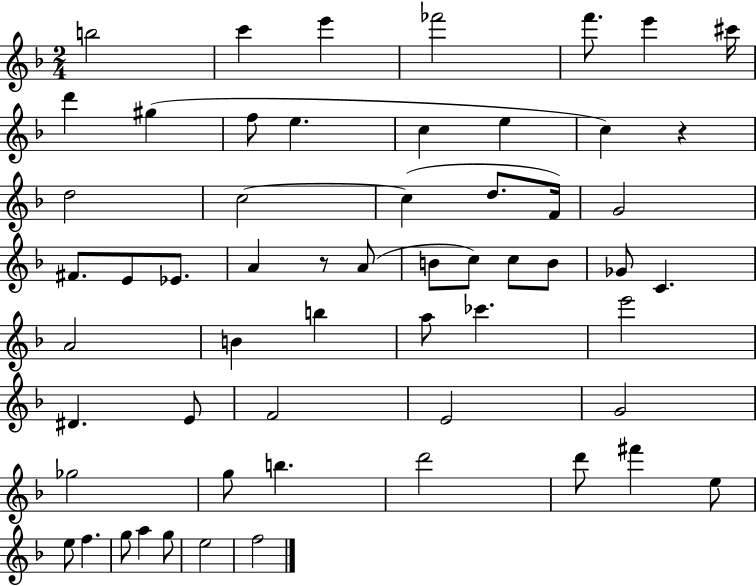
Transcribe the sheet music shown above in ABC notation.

X:1
T:
M:2/4
L:1/8
K:F
=b4 | c'2 e'2 | _f'4 | f'3/2 e'2 ^c'/2 |
d'2 (^g2 | f e3 | c2 e2 | c2) z2 |
d4 | c4- | (c2 d3/2 F/2) | G4 |
^F3/2 E _E3/2 | A2 z (A | =B c) c =B | _G C3 |
A4 | =B2 =b2 | a _c'3 | e'4 |
^D3 E | F4 | E4 | G4 |
_g4 | g =b3 | d'4 | d' ^f'2 e |
e f3 | g a2 g | e4 | f4 |]